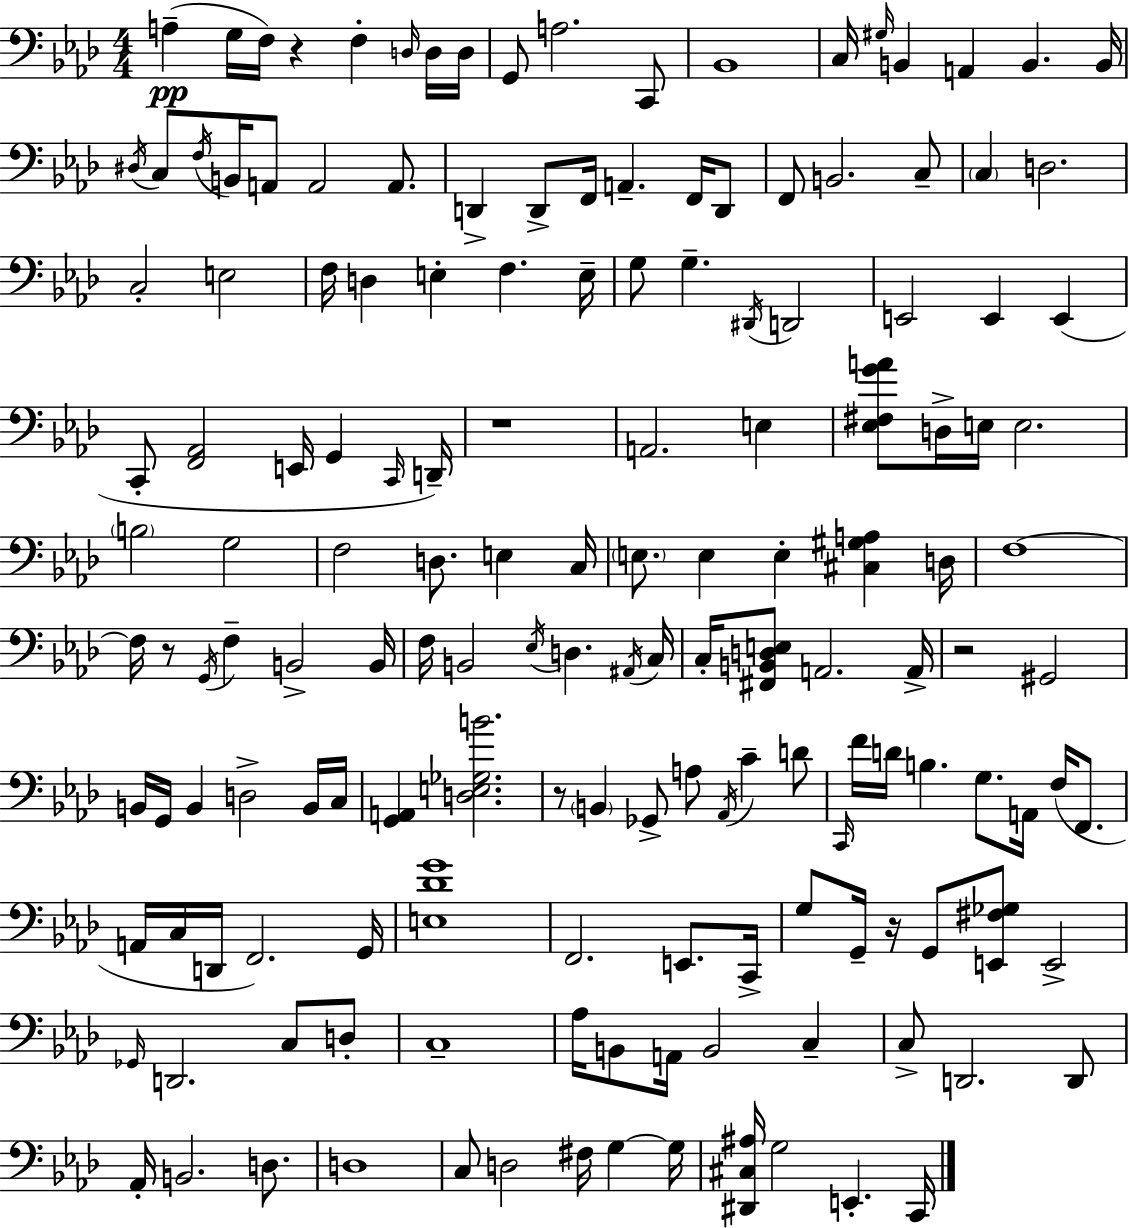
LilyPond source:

{
  \clef bass
  \numericTimeSignature
  \time 4/4
  \key aes \major
  a4--(\pp g16 f16) r4 f4-. \grace { d16 } d16 d16 | g,8 a2. c,8 | bes,1 | c16 \grace { gis16 } b,4 a,4 b,4. b,16 | \break \acciaccatura { dis16 } c8 \acciaccatura { f16 } b,16 a,8 a,2 a,8. | d,4-> d,8-> f,16 a,4.-- f,16 d,8 | f,8 b,2. c8-- | \parenthesize c4 d2. | \break c2-. e2 | f16 d4 e4-. f4. e16-- | g8 g4.-- \acciaccatura { dis,16 } d,2 | e,2 e,4 e,4( | \break c,8-. <f, aes,>2 e,16 g,4 \grace { c,16 }) d,16-- | r1 | a,2. e4 | <ees fis g' a'>8 d16-> e16 e2. | \break \parenthesize b2 g2 | f2 d8. e4 c16 | \parenthesize e8. e4 e4-. <cis gis a>4 d16 | f1~ | \break f16 r8 \acciaccatura { g,16 } f4-- b,2-> b,16 | f16 b,2 \acciaccatura { ees16 } d4. \acciaccatura { ais,16 } c16 | c16-. <fis, b, d e>8 a,2. a,16-> | r2 gis,2 | \break b,16 g,16 b,4 d2-> b,16 c16 | <g, a,>4 <d e ges b'>2. | r8 \parenthesize b,4 ges,8-> a8 \acciaccatura { aes,16 } c'4-- d'8 | \grace { c,16 } f'16 d'16 b4. g8. a,16 f16( f,8. | \break a,16 c16 d,16 f,2.) g,16 | <e des' g'>1 | f,2. e,8. c,16-> | g8 g,16-- r16 g,8 <e, fis ges>8 e,2-> | \break \grace { ges,16 } d,2. c8 d8-. | c1-- | aes16 b,8 a,16 b,2 c4-- | c8-> d,2. d,8 | \break aes,16-. b,2. d8. | d1 | c8 d2 fis16 g4~ g16 | <dis, cis ais>16 g2 e,4.-. c,16 | \break \bar "|."
}